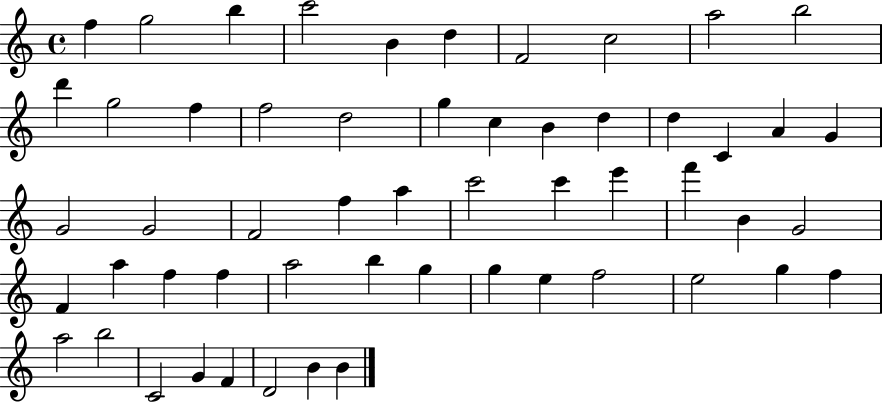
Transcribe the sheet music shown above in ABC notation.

X:1
T:
M:C
L:1/8
K:C
f2 g4 b2 | c'4 B2 d2 | F4 c4 | a4 b4 |
d'2 g4 f2 | f4 d4 | g2 c2 B2 d2 | d2 C2 A2 G2 |
G4 G4 | F4 f2 a2 | c'4 c'2 e'2 | f'2 B2 G4 |
F2 a2 f2 f2 | a4 b2 g2 | g2 e2 f4 | e4 g2 f2 |
a4 b4 | C4 G2 F2 | D4 B2 B2 |]